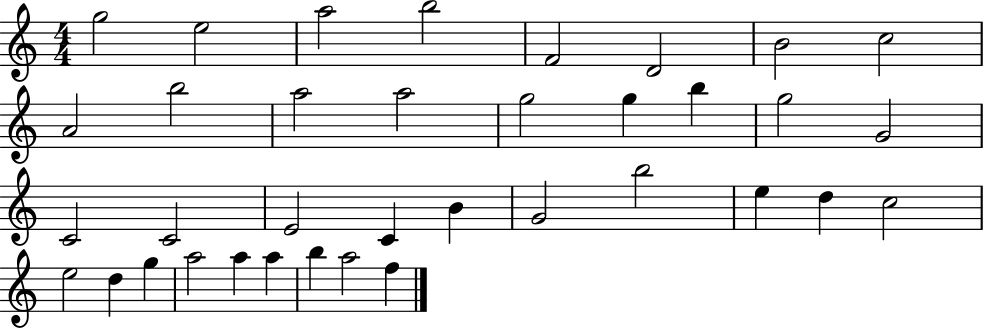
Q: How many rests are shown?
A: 0